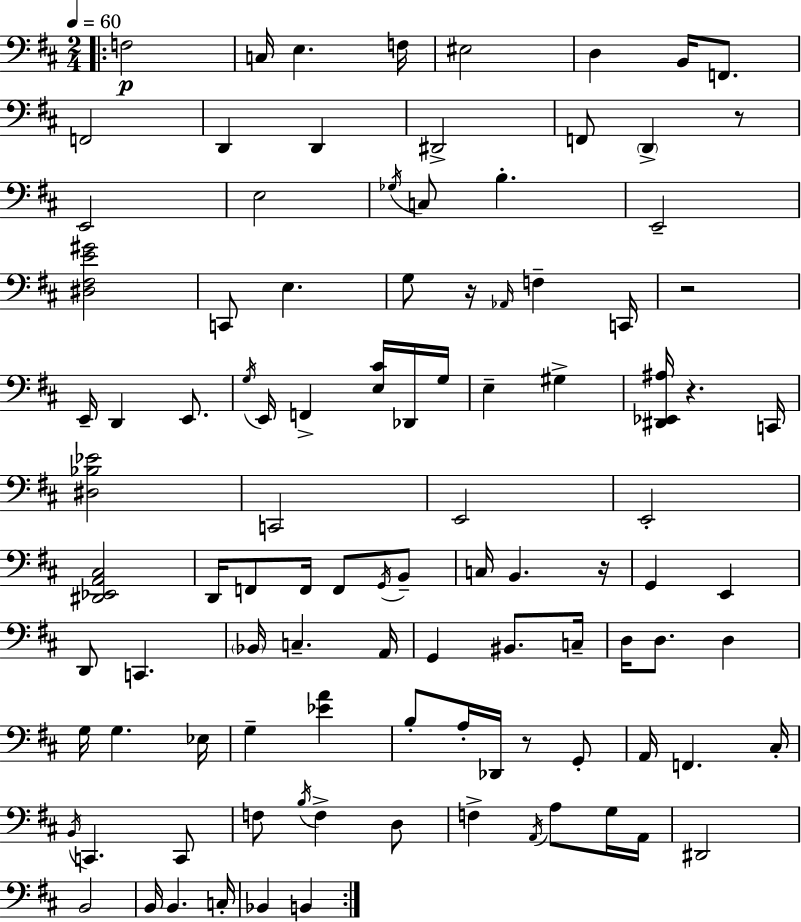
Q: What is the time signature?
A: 2/4